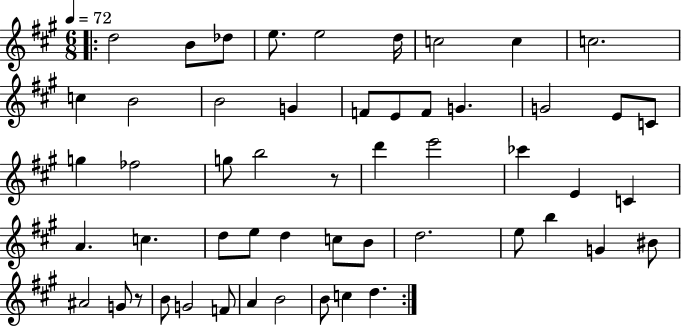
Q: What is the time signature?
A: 6/8